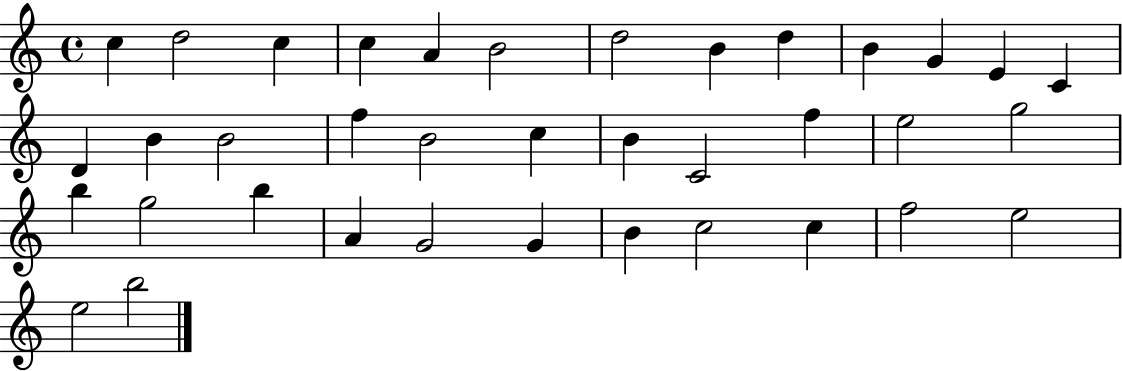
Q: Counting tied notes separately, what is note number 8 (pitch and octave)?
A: B4